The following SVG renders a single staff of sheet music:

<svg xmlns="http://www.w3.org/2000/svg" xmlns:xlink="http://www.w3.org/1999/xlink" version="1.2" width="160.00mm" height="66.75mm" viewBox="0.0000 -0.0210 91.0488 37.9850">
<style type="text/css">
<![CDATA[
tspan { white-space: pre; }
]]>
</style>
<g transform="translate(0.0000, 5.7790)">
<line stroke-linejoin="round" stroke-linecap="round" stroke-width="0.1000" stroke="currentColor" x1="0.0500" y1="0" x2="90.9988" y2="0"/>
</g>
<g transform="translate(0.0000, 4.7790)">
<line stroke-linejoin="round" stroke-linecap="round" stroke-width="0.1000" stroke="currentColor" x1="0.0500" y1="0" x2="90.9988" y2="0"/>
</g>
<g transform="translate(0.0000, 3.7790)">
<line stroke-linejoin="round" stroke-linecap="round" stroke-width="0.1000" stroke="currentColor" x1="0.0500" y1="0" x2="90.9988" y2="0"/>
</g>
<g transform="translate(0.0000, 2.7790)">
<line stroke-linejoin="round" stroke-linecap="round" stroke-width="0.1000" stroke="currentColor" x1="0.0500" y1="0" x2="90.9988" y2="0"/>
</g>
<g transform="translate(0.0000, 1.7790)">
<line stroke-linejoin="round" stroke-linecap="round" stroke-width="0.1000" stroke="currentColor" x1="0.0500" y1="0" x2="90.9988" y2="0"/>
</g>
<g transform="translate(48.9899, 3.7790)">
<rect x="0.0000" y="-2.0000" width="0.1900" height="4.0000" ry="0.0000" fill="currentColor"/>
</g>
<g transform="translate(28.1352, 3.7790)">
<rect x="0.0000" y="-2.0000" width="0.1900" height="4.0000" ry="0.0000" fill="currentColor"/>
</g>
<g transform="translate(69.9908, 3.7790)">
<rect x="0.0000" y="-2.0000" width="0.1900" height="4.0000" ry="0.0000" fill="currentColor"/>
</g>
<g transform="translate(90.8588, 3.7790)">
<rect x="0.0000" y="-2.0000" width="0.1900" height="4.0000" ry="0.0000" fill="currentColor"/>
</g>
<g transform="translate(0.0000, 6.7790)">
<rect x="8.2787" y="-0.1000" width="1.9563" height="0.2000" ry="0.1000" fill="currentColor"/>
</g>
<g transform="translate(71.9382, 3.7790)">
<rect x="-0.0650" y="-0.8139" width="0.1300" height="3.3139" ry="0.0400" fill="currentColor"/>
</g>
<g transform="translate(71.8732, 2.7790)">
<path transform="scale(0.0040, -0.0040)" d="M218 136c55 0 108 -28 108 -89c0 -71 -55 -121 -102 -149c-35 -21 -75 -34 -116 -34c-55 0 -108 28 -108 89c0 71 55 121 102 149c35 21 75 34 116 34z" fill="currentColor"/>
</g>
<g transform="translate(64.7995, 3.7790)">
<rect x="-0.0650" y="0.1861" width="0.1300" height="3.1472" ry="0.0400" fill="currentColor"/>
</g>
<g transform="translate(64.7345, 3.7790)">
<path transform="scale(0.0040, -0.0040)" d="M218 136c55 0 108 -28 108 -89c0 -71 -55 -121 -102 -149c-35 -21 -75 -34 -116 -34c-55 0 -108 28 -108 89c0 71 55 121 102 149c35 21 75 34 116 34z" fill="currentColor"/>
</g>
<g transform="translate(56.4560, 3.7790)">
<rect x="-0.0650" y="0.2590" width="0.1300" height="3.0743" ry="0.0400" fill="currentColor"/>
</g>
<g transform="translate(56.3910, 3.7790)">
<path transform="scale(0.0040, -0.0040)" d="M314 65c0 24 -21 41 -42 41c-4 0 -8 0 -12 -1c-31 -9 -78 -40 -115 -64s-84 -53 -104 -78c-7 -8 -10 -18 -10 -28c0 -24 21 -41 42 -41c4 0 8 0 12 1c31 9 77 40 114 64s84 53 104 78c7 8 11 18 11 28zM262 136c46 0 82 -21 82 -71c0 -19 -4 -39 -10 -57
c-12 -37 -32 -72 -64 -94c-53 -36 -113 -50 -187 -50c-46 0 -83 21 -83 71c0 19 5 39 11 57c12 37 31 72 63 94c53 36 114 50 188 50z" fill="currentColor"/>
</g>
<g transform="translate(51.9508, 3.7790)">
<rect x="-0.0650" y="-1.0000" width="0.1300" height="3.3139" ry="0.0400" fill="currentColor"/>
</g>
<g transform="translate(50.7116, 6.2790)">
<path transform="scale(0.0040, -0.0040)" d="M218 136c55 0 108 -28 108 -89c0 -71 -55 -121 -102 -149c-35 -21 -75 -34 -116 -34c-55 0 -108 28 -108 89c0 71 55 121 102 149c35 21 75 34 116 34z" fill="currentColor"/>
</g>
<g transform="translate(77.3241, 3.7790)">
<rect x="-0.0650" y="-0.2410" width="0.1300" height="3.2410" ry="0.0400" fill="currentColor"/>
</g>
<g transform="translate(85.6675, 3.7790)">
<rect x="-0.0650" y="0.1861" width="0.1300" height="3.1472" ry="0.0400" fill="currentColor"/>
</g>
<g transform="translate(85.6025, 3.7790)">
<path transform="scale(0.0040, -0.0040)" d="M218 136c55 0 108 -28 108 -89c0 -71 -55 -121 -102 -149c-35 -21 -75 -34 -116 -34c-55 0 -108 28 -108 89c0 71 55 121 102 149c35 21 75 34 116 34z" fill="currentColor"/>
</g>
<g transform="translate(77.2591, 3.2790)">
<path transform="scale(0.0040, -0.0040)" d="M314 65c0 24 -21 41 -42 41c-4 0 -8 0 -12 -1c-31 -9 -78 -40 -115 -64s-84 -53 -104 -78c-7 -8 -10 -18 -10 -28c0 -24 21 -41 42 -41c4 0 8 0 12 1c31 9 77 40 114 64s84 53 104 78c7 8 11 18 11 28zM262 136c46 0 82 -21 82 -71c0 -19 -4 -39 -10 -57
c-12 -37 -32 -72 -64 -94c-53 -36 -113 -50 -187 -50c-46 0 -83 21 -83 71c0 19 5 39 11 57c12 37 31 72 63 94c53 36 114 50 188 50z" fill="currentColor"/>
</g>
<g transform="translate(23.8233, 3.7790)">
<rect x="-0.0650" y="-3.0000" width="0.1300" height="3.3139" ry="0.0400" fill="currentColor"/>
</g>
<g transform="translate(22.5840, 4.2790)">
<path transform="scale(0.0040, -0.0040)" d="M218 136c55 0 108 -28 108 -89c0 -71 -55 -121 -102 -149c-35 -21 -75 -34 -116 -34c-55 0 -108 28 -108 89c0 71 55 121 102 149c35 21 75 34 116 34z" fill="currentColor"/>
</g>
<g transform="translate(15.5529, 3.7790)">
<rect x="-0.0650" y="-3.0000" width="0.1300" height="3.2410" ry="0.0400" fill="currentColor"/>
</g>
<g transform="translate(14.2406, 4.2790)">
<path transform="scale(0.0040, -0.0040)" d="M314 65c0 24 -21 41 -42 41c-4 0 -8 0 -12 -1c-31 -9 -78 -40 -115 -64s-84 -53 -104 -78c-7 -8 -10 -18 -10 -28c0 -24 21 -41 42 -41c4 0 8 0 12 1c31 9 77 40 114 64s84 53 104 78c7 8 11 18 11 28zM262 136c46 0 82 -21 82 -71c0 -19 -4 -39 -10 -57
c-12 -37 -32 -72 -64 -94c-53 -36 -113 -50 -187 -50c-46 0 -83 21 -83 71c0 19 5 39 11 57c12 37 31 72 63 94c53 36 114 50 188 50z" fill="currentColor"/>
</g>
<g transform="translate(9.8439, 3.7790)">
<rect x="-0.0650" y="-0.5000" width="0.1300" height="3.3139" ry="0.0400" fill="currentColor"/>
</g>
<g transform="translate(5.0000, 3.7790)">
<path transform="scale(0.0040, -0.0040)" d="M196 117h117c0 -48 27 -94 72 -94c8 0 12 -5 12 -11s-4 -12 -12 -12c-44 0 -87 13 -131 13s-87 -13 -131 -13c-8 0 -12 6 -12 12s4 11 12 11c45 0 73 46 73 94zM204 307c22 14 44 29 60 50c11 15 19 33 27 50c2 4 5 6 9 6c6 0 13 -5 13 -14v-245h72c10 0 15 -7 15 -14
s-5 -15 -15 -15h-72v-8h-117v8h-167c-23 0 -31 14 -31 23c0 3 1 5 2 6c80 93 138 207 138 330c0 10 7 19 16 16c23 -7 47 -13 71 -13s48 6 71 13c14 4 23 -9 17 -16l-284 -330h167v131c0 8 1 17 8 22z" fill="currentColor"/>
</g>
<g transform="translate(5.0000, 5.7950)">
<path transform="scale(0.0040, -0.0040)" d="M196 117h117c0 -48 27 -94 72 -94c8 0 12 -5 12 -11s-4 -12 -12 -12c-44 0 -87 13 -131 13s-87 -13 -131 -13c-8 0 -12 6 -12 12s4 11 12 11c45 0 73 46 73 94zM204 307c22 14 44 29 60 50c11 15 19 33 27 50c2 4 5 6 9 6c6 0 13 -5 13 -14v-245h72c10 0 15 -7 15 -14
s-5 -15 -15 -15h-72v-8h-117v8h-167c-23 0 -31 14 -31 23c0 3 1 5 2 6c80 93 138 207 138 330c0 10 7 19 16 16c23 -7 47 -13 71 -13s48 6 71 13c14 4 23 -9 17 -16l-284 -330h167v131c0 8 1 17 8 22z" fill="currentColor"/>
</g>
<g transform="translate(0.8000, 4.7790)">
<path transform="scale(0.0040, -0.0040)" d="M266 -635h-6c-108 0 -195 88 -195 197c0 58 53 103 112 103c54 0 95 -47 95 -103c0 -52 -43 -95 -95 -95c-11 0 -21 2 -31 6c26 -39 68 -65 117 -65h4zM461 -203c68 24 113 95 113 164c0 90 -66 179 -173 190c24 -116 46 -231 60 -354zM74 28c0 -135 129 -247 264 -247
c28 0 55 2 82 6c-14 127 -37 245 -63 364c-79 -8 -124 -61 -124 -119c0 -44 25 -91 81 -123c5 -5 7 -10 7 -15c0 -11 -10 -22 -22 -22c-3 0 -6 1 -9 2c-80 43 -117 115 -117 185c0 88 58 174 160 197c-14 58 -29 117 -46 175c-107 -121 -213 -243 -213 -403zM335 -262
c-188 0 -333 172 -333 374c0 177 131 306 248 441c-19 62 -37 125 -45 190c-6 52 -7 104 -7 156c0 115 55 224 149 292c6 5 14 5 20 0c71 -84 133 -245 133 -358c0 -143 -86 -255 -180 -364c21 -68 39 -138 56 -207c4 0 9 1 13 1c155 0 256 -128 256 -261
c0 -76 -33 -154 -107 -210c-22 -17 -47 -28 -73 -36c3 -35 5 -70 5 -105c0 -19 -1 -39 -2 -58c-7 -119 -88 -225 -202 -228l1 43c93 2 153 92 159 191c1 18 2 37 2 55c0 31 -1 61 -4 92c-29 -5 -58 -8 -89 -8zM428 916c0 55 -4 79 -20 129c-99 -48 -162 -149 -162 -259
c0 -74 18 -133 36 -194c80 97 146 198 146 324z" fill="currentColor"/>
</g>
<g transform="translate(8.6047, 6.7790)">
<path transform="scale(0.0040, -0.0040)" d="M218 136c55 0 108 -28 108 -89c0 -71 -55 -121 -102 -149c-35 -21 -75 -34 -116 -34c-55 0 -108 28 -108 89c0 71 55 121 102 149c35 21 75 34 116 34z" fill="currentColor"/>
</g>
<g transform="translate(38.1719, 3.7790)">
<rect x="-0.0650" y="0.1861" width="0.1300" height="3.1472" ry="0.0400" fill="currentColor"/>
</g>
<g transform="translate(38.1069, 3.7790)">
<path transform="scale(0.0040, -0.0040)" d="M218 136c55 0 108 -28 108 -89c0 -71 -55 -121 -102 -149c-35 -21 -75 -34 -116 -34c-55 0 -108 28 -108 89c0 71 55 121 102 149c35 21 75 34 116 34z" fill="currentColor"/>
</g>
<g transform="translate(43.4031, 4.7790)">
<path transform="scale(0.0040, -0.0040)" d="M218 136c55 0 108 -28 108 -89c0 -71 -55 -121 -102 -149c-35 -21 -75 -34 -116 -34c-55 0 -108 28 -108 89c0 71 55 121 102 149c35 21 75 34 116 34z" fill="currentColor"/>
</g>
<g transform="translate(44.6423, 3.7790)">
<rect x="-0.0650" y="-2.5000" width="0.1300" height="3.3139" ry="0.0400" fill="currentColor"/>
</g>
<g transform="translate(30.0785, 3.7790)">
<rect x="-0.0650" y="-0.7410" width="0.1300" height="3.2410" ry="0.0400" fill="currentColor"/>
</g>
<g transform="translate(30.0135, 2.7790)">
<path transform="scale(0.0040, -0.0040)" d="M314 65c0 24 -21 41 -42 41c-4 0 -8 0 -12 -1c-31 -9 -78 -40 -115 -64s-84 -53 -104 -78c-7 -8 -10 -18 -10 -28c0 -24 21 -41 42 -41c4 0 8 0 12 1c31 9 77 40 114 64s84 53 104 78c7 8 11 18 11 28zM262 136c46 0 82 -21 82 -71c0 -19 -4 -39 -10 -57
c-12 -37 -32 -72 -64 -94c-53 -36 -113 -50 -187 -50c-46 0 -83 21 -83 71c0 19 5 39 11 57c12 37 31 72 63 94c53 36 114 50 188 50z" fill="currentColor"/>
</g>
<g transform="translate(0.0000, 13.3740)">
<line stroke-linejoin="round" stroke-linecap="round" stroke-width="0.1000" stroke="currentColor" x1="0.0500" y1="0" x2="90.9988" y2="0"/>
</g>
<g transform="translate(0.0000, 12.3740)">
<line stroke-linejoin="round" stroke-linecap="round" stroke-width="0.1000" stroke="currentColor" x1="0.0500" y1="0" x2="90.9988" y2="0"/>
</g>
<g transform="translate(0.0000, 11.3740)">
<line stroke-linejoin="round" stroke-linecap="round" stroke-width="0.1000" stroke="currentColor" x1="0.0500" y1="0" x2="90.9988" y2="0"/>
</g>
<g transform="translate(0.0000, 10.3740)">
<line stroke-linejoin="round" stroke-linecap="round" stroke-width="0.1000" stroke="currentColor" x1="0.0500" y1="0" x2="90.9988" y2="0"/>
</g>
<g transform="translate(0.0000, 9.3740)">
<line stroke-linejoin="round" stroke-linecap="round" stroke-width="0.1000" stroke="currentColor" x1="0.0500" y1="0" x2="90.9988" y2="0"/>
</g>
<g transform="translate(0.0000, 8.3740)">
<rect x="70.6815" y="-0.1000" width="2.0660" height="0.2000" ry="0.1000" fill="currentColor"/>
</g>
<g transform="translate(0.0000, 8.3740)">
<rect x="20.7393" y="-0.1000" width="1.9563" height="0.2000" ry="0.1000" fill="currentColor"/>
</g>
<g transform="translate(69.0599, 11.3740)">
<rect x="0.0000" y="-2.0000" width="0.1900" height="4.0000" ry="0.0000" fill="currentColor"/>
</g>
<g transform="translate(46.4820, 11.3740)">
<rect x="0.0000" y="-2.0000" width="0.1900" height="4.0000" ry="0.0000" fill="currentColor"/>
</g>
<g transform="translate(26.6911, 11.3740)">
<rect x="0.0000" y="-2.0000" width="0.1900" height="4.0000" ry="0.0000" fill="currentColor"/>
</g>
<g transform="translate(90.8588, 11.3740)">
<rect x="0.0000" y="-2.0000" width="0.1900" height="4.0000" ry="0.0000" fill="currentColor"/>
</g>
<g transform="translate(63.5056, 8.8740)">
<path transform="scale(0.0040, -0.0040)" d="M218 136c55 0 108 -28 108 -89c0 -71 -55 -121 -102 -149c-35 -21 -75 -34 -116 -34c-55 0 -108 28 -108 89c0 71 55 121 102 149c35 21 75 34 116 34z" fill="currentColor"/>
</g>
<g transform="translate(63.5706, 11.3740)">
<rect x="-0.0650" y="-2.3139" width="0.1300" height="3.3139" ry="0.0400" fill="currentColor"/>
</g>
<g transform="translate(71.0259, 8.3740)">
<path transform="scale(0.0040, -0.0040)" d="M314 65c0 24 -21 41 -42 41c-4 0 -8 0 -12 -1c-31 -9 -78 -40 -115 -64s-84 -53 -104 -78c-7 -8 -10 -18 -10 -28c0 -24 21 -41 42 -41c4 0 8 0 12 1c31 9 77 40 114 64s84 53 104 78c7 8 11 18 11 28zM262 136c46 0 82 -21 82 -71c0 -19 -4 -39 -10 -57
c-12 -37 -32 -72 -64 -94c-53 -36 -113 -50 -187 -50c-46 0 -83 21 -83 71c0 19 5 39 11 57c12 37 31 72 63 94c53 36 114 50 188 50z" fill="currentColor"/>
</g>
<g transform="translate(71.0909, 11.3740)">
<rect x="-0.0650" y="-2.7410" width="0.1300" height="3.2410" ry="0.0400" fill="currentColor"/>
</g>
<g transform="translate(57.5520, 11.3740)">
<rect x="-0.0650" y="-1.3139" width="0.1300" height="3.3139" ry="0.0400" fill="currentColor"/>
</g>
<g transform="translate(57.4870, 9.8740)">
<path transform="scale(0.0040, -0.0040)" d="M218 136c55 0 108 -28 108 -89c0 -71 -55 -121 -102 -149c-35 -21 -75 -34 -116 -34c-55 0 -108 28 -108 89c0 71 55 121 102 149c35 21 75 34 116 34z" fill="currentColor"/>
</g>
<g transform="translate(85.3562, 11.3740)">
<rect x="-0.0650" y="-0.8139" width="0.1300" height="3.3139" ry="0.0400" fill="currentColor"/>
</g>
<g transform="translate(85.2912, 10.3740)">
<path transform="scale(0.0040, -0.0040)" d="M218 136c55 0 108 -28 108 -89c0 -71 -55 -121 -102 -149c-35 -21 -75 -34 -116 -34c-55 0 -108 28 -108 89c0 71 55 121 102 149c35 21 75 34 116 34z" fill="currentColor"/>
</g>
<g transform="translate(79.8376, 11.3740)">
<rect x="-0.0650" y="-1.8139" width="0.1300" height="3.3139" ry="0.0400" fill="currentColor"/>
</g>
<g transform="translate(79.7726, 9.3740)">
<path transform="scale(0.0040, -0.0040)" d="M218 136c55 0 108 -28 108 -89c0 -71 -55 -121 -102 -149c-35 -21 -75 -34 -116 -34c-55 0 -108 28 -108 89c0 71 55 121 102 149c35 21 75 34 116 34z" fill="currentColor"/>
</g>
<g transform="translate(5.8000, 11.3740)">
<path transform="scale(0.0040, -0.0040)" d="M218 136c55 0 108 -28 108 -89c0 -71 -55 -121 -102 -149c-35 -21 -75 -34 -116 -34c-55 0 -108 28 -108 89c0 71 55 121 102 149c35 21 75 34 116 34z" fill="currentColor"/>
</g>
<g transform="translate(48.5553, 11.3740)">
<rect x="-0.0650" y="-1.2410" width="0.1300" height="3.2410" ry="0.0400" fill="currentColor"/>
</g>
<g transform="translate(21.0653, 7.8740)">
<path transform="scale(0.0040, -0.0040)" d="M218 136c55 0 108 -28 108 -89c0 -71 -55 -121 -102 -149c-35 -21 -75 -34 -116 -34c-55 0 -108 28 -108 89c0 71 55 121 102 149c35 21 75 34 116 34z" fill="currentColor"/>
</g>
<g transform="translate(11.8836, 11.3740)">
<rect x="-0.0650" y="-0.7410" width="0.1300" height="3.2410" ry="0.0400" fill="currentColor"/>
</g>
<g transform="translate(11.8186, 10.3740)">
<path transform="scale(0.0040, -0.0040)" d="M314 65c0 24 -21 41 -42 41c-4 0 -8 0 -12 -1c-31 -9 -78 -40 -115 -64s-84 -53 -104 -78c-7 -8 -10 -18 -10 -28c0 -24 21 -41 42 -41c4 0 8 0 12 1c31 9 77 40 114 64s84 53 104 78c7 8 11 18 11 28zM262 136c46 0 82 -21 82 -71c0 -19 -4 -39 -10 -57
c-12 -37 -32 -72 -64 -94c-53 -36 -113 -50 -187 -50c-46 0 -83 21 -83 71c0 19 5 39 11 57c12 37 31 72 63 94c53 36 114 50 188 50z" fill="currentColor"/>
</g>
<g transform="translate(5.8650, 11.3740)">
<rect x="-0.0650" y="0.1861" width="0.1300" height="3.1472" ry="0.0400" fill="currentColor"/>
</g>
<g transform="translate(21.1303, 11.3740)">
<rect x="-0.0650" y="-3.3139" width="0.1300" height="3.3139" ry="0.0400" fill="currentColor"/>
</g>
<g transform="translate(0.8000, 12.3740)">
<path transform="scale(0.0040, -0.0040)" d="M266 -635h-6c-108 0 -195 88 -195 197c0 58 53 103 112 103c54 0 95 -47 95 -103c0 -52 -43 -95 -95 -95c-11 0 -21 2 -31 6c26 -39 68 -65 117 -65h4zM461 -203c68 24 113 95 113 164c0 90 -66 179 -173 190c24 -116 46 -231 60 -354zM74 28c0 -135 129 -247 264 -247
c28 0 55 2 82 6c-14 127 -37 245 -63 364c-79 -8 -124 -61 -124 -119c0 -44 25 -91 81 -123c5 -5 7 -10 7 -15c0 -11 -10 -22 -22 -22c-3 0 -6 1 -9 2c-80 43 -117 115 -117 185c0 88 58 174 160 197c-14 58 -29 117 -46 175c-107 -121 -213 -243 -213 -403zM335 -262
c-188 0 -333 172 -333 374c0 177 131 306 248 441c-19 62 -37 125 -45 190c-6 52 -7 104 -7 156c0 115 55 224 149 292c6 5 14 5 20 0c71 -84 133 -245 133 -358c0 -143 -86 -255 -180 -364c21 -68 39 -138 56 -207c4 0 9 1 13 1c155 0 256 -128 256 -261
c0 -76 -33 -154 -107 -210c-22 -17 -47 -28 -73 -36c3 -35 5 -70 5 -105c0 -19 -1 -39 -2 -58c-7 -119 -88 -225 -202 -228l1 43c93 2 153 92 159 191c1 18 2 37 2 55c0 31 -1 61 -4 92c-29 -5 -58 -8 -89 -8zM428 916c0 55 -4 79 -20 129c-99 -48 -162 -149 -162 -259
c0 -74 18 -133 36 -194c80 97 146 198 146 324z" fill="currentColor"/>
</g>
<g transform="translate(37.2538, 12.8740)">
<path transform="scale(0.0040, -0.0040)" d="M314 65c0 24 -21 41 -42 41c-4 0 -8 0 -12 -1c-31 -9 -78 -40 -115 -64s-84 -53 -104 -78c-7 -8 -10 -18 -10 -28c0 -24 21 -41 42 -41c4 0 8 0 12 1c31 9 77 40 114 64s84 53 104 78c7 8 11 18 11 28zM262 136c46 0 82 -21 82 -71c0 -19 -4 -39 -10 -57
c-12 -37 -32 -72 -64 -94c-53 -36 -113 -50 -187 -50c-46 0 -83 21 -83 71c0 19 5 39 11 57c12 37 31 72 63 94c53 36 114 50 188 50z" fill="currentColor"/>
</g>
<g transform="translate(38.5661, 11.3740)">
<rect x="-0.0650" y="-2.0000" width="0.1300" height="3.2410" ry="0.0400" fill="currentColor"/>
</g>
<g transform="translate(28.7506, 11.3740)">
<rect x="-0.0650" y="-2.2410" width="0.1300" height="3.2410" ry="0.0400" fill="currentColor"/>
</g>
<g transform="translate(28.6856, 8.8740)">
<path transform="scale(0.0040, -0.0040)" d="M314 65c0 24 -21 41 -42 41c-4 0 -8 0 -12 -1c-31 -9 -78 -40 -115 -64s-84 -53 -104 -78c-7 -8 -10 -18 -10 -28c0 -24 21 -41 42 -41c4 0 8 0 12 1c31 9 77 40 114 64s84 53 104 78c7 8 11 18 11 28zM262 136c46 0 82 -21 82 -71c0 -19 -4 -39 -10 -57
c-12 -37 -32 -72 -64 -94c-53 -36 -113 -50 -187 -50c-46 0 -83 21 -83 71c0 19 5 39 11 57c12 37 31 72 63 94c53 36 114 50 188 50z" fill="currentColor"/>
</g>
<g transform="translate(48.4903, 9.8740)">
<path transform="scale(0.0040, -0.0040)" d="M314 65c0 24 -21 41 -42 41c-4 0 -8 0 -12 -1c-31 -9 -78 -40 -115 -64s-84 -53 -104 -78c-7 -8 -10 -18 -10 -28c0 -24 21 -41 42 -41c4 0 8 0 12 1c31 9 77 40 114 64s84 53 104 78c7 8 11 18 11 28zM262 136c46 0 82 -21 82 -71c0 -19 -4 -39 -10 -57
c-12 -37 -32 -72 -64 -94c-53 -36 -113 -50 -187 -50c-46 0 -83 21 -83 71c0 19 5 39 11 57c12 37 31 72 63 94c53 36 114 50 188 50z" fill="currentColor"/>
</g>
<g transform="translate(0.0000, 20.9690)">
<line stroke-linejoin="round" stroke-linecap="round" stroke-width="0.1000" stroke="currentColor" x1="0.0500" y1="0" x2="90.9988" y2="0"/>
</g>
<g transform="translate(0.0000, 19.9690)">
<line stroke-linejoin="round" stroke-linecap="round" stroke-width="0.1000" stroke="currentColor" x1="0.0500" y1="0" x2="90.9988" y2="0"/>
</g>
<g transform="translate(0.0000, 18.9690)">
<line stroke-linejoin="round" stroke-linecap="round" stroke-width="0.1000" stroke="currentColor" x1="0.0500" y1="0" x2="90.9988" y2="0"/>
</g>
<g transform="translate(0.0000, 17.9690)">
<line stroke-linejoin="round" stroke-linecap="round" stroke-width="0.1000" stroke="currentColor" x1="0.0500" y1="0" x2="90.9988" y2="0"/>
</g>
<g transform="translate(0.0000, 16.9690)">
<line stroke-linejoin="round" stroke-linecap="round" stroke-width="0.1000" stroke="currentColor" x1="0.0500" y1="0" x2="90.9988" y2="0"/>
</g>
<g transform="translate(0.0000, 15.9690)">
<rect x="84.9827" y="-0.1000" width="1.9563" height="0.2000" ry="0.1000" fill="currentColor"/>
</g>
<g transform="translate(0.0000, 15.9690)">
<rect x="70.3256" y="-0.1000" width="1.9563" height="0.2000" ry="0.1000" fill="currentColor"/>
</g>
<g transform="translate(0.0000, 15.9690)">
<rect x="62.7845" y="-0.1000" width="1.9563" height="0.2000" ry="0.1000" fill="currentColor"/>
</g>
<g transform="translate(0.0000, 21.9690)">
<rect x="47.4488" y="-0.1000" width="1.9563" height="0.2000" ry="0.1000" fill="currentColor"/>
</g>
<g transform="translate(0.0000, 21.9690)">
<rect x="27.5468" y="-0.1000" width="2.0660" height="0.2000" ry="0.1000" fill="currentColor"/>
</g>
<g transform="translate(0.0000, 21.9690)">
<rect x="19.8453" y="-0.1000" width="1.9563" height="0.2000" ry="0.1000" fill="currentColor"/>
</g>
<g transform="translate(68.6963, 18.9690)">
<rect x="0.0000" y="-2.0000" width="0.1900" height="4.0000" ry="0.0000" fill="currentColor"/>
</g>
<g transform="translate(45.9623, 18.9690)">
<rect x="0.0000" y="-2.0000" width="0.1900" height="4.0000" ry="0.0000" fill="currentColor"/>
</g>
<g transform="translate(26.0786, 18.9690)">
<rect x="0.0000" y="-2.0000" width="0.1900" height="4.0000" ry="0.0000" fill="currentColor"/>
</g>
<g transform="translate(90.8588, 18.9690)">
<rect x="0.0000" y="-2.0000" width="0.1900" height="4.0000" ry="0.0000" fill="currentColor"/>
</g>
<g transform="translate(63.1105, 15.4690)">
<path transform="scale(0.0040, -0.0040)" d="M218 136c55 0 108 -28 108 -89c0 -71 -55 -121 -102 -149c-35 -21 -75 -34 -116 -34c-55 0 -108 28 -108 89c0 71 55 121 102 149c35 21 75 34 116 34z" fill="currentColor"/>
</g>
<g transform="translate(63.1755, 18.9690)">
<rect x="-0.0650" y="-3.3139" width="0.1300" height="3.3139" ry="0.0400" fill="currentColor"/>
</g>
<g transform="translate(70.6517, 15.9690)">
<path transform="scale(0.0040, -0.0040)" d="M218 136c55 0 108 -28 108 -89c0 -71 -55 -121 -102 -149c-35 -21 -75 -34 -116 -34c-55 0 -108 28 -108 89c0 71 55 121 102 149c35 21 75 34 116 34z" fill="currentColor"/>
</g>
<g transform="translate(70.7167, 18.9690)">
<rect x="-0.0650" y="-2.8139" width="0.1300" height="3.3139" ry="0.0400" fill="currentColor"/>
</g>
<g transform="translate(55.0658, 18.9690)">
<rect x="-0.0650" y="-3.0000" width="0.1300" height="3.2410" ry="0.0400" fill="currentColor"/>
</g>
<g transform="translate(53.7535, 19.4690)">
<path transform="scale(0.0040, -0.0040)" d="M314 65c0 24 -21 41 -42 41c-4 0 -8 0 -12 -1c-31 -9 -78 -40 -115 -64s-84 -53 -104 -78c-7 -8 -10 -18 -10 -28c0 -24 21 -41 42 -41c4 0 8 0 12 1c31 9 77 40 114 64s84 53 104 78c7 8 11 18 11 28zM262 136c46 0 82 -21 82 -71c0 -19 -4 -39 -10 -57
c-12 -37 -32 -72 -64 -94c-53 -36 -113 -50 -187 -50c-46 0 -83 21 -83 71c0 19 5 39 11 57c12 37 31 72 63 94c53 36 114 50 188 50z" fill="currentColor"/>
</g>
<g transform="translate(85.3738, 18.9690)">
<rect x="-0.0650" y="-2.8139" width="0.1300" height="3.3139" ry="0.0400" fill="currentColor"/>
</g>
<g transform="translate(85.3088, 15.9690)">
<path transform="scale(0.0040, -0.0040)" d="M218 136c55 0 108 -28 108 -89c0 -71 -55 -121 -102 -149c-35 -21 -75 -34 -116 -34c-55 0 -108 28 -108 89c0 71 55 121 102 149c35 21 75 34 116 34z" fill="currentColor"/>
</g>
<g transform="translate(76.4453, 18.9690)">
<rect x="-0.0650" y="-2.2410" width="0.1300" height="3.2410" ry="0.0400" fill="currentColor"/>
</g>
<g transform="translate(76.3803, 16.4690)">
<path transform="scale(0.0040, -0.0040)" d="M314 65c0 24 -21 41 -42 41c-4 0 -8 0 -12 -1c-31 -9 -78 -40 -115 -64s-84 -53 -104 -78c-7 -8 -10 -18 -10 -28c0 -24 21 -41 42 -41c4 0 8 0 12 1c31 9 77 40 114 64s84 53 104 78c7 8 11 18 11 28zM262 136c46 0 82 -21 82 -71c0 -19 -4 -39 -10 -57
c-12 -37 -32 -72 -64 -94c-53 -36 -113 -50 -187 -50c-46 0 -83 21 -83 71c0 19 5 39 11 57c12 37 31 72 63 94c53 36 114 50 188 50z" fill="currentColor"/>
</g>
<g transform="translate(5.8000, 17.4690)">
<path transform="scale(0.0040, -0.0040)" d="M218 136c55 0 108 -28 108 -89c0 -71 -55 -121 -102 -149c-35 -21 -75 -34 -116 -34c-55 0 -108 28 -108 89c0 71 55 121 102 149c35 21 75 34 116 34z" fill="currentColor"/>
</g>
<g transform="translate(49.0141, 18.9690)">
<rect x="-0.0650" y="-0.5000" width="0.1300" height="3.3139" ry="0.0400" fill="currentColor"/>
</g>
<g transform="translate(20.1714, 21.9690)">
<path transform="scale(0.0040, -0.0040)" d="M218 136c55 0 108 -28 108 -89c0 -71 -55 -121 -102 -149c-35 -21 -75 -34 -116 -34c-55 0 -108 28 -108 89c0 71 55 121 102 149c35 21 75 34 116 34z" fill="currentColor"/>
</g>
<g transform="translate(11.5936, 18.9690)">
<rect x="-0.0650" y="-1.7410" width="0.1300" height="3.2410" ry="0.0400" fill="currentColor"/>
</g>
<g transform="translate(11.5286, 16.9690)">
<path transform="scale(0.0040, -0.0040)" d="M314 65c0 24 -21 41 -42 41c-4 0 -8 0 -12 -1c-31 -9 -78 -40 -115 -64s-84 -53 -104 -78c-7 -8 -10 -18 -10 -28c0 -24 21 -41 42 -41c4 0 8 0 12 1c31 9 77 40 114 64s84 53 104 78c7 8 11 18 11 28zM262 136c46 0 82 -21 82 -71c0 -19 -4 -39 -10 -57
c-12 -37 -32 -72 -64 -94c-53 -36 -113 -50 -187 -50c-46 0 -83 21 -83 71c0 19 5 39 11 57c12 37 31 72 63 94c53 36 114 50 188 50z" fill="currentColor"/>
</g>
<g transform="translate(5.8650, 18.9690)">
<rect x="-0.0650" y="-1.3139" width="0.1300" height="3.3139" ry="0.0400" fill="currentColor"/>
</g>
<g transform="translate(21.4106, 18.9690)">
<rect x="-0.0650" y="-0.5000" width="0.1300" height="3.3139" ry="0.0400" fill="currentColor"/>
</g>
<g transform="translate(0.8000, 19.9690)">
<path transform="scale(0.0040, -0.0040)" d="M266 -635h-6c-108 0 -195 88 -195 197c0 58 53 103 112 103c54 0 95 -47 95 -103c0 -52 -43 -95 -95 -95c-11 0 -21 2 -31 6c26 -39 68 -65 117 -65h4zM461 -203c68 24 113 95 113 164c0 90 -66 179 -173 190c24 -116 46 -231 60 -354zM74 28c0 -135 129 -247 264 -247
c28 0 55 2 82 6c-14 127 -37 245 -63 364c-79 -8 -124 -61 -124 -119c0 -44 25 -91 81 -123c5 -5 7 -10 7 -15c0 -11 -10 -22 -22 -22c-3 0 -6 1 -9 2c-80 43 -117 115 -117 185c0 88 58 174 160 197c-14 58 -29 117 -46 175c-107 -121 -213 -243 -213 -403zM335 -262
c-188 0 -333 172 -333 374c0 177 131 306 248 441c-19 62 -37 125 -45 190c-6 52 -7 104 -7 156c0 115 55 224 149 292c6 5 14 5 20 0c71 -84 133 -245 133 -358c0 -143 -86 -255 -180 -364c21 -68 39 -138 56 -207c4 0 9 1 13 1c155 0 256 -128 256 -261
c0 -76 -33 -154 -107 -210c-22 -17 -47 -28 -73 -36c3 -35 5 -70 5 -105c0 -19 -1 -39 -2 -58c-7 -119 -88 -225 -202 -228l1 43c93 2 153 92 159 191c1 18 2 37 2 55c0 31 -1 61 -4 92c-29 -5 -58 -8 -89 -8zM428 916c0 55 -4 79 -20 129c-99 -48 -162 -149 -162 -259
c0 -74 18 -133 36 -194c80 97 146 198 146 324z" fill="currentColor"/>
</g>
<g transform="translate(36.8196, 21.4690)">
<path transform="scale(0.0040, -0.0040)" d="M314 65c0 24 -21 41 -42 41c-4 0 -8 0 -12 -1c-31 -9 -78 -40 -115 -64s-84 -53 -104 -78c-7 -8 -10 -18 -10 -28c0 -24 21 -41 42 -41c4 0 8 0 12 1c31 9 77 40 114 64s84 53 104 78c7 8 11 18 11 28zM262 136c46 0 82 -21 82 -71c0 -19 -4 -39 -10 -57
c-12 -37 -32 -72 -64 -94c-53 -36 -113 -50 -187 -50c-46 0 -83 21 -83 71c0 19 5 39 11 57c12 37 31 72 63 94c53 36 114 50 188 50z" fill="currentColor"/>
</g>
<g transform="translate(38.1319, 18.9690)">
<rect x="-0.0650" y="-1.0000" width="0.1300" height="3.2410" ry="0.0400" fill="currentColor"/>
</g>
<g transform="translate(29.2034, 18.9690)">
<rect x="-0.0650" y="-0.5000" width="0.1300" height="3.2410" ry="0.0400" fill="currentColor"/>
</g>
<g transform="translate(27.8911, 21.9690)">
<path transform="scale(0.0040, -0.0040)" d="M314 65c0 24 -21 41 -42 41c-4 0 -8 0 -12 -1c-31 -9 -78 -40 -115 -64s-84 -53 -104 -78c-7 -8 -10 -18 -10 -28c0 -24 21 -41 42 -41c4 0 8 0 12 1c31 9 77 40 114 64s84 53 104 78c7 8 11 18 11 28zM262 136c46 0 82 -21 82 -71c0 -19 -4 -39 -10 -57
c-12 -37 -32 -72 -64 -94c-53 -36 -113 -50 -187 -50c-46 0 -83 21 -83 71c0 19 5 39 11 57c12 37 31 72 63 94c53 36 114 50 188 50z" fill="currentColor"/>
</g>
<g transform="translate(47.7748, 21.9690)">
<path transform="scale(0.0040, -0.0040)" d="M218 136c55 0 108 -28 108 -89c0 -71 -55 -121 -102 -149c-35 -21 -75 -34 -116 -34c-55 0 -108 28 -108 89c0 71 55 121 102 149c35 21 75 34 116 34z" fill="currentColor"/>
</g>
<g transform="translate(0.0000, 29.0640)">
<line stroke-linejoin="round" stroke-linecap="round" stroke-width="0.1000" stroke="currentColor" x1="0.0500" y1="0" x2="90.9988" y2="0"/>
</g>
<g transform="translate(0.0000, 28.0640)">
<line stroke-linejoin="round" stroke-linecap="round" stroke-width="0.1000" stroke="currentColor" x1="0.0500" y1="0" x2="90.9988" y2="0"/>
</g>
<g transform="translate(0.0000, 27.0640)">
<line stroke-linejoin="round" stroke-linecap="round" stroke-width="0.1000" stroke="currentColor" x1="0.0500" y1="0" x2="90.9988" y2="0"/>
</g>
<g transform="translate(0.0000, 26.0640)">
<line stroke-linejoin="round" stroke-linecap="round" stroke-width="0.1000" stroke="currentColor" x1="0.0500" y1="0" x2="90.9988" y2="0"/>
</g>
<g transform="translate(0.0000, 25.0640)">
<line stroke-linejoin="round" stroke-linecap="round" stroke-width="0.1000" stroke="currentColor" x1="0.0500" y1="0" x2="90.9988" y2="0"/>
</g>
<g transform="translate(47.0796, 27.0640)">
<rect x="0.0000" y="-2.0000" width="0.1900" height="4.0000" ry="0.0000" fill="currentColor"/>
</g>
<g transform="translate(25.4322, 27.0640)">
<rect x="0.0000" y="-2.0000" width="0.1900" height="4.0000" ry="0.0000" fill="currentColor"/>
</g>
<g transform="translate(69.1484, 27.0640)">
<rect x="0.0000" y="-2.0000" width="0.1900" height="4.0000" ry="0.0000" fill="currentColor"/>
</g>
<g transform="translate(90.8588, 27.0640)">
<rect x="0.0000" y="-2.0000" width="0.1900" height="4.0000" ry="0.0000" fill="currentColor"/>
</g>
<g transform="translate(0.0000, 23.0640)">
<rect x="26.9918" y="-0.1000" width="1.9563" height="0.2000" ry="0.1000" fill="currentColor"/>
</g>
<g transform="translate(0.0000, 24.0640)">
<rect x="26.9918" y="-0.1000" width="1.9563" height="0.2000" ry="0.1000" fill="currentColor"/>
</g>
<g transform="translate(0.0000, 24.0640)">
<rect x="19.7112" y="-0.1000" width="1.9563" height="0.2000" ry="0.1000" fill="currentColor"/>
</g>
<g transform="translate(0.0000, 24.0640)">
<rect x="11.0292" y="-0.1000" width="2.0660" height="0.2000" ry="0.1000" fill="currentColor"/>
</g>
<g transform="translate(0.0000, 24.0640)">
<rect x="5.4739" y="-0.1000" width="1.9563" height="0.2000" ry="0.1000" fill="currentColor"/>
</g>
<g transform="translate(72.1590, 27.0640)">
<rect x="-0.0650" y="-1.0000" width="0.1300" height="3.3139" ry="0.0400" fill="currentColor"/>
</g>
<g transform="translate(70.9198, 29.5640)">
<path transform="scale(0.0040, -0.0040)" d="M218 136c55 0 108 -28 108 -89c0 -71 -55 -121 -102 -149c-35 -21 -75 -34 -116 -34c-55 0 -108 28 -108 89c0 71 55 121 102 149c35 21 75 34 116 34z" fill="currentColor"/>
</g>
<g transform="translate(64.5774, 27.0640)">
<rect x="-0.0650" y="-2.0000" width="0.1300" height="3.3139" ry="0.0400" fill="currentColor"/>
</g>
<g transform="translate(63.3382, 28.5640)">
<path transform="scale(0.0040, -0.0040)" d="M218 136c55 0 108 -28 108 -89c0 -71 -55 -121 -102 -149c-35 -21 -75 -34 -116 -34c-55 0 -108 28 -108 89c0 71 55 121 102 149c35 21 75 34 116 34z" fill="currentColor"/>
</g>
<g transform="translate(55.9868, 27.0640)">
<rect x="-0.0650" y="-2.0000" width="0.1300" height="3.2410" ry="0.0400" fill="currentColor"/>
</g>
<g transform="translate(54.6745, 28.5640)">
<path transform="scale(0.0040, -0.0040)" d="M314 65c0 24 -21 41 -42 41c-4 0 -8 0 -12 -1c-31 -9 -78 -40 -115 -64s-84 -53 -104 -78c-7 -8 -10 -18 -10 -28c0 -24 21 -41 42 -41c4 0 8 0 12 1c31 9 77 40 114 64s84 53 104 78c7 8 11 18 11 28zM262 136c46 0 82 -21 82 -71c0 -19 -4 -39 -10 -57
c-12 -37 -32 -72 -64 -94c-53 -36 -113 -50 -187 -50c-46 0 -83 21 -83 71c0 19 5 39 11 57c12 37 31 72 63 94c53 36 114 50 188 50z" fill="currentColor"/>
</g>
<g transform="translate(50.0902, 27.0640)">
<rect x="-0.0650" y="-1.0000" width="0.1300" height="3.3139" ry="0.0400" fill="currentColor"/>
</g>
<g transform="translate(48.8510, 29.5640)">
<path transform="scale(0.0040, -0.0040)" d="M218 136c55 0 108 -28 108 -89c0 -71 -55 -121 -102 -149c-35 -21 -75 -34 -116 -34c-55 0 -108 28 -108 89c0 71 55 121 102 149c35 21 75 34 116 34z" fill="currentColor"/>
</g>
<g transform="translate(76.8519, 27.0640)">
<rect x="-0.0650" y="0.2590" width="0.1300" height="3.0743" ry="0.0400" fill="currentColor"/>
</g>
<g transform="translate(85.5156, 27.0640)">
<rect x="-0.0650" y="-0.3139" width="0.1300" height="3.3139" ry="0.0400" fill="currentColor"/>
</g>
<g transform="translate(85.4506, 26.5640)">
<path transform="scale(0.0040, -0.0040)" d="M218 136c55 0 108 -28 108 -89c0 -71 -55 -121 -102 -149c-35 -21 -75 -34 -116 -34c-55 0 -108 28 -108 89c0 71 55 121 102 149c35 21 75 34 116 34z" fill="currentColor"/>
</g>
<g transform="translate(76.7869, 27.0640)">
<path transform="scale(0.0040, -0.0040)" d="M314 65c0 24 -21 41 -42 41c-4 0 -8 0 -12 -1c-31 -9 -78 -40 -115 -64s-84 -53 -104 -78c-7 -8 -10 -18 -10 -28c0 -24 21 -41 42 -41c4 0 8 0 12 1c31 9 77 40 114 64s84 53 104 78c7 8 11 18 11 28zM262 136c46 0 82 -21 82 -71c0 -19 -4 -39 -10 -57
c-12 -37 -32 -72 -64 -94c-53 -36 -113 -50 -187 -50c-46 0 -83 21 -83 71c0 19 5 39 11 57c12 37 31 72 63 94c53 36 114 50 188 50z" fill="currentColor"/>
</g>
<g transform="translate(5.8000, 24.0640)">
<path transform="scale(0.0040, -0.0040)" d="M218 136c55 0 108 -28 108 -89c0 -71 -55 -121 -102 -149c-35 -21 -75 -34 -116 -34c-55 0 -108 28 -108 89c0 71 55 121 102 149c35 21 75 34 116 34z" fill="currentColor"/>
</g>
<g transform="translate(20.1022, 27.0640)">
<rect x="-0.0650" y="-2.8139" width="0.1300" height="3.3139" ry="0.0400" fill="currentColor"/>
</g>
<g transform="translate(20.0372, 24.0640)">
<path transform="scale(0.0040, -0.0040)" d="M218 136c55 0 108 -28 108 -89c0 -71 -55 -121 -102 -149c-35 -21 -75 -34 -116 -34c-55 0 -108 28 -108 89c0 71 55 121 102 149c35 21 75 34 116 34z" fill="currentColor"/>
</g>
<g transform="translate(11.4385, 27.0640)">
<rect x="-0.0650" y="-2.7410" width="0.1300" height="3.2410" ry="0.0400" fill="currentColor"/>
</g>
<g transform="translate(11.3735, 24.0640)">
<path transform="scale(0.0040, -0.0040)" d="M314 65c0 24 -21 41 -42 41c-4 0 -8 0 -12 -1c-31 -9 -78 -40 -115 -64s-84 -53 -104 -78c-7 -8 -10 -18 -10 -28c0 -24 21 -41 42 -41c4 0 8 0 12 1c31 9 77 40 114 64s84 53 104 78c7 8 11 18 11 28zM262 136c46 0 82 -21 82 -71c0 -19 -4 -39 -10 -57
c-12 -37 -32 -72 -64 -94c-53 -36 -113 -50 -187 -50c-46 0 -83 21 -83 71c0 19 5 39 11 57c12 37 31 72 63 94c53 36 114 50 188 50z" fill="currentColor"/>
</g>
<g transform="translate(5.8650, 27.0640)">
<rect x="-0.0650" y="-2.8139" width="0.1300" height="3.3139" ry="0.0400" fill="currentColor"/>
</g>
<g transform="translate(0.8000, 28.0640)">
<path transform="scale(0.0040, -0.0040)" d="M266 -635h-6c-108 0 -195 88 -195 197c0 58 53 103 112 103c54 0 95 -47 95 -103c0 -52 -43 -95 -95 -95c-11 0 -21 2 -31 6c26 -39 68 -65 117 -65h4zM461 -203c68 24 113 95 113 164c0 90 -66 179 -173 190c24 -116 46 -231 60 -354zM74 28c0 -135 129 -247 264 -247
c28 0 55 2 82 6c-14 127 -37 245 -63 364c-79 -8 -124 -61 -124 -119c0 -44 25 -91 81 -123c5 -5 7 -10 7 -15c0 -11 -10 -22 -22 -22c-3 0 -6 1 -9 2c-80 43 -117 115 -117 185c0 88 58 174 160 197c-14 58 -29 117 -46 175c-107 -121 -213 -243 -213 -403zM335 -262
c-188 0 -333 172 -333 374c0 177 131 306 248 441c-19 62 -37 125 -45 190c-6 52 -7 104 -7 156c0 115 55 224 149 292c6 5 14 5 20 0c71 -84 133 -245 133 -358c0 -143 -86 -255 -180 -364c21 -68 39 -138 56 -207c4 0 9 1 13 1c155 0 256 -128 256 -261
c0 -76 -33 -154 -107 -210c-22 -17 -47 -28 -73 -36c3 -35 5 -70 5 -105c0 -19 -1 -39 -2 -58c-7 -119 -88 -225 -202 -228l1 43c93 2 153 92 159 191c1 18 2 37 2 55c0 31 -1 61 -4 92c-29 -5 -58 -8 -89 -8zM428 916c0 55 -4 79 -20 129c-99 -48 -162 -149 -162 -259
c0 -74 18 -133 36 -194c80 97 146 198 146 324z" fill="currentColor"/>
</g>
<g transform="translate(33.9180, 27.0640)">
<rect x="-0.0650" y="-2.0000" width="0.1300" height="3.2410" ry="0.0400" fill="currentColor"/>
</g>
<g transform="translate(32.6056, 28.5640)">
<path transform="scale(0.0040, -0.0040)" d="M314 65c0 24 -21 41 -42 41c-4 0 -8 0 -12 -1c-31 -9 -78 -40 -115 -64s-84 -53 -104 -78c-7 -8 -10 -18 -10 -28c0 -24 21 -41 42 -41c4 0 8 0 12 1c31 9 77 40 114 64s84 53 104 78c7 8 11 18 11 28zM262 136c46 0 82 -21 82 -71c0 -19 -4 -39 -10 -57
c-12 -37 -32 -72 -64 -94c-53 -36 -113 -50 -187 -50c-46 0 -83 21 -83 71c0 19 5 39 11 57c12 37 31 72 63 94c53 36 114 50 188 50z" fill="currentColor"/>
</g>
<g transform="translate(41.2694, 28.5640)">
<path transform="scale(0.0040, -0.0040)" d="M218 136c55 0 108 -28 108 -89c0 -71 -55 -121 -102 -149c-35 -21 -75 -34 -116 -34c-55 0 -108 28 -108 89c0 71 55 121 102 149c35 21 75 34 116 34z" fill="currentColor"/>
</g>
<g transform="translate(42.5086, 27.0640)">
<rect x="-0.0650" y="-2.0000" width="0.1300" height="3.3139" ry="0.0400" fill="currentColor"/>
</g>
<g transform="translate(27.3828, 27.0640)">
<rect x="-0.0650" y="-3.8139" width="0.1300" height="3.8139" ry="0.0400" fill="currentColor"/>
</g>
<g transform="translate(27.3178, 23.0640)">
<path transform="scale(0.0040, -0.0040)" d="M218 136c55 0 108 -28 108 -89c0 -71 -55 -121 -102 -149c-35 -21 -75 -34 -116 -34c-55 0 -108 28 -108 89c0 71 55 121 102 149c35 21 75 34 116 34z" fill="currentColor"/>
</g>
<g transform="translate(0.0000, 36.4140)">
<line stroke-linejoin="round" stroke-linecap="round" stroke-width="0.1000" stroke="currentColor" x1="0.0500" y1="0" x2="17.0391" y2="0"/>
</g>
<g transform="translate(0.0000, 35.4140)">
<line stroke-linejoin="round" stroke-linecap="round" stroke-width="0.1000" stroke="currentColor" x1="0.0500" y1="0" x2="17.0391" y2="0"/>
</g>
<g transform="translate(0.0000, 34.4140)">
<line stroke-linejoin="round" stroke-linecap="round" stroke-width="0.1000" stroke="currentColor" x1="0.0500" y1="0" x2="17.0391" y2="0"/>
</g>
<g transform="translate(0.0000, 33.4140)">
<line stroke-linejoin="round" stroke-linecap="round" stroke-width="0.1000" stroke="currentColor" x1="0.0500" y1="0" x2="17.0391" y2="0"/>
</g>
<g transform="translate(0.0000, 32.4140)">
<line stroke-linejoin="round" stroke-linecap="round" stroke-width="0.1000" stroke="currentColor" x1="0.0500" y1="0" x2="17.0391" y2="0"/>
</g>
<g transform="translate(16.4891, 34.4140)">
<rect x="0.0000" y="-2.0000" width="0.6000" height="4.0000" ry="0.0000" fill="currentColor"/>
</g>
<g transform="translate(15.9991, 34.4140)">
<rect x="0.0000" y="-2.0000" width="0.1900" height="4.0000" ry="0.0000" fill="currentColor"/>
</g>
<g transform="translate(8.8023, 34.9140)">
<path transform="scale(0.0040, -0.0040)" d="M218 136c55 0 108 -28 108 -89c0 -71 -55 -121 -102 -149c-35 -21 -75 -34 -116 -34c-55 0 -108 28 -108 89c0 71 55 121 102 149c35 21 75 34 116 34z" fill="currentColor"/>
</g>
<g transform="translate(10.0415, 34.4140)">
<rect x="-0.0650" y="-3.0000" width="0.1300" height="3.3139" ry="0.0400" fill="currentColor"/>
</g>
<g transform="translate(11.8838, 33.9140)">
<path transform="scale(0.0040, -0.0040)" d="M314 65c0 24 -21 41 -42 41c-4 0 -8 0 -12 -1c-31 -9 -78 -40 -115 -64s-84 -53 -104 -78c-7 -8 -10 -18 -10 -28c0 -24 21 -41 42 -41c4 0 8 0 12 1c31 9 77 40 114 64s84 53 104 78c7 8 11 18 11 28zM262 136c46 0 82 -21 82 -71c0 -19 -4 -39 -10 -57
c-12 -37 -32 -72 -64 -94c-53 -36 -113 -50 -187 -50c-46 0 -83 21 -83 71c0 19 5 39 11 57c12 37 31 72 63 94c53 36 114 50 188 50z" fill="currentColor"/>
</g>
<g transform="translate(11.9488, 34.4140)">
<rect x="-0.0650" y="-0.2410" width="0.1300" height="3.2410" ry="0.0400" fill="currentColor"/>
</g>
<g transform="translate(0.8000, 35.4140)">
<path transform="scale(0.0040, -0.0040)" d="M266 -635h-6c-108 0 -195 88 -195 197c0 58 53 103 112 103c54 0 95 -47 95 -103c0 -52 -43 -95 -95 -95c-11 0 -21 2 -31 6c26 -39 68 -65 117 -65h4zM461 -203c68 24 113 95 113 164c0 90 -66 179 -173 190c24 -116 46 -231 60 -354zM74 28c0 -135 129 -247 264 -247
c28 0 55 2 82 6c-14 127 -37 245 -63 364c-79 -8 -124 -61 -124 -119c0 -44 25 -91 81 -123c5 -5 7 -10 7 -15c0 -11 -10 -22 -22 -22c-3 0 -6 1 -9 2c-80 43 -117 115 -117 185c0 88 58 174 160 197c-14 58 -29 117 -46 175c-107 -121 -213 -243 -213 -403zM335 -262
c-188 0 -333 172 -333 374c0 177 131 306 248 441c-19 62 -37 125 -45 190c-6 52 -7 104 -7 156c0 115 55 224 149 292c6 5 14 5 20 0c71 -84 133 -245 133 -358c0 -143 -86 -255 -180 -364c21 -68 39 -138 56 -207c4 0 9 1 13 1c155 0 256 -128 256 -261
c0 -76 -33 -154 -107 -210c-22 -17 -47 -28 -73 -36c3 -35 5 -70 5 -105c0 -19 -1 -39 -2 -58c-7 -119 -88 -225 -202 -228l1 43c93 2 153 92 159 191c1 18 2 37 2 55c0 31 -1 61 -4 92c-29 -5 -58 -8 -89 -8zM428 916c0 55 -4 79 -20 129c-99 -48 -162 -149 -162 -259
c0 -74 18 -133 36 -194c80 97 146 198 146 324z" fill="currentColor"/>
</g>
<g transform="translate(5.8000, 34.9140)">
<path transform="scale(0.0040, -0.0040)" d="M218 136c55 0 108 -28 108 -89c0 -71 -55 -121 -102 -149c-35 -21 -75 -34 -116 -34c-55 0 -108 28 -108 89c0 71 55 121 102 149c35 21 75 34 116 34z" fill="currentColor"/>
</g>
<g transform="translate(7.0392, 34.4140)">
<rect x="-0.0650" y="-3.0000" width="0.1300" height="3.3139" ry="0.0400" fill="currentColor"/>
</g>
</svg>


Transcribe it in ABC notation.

X:1
T:
M:4/4
L:1/8
K:C
C2 A4 A2 | d4 B2 G2 | D2 B4 B2 | d2 c4 B2 |
B2 d4 b2 | g4 F4 | e4 e2 g2 | a4 f2 d2 |
e2 f4 C2 | C4 D4 | C2 A4 b2 | a2 g4 a2 |
a2 a4 a2 | c'2 F4 F2 | D2 F4 F2 | D2 B4 c2 |
A2 A2 c4 |]